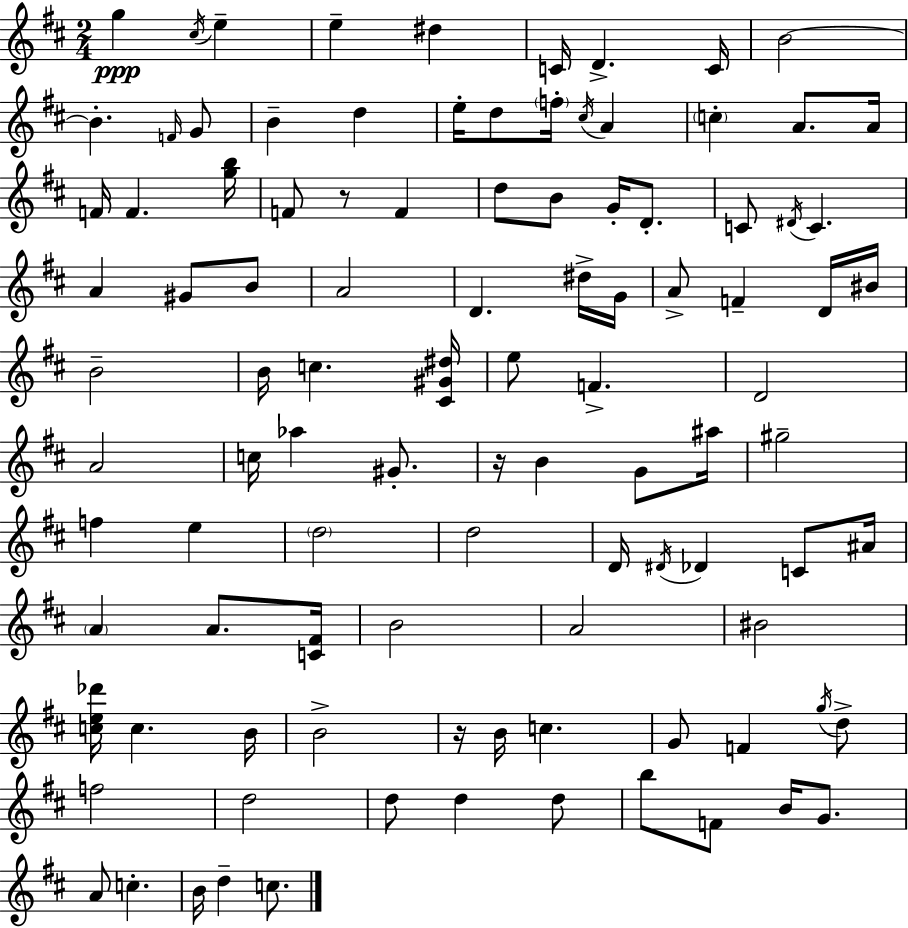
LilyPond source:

{
  \clef treble
  \numericTimeSignature
  \time 2/4
  \key d \major
  g''4\ppp \acciaccatura { cis''16 } e''4-- | e''4-- dis''4 | c'16 d'4.-> c'16 | b'2~ | \break b'4.-. \grace { f'16 } g'8 | b'4-- d''4 | e''16-. d''8 \parenthesize f''16-. \acciaccatura { cis''16 } a'4 | \parenthesize c''4-. a'8. a'16 | \break f'16 f'4. <g'' b''>16 | f'8 r8 f'4 | d''8 b'8 g'16-. d'8.-. | c'8 \acciaccatura { dis'16 } c'4. | \break a'4 gis'8 b'8 | a'2 | d'4. dis''16-> g'16 | a'8-> f'4-- d'16 bis'16 | \break b'2-- | b'16 c''4. <cis' gis' dis''>16 | e''8 f'4.-> | d'2 | \break a'2 | c''16 aes''4 gis'8.-. | r16 b'4 g'8 ais''16 | gis''2-- | \break f''4 e''4 | \parenthesize d''2 | d''2 | d'16 \acciaccatura { dis'16 } des'4 c'8 ais'16 | \break \parenthesize a'4 a'8. <c' fis'>16 | b'2 | a'2 | bis'2 | \break <c'' e'' des'''>16 c''4. b'16 | b'2-> | r16 b'16 c''4. | g'8 f'4 \acciaccatura { g''16 } d''8-> | \break f''2 | d''2 | d''8 d''4 d''8 | b''8 f'8 b'16 g'8. | \break a'8 c''4.-. | b'16 d''4-- c''8. | \bar "|."
}